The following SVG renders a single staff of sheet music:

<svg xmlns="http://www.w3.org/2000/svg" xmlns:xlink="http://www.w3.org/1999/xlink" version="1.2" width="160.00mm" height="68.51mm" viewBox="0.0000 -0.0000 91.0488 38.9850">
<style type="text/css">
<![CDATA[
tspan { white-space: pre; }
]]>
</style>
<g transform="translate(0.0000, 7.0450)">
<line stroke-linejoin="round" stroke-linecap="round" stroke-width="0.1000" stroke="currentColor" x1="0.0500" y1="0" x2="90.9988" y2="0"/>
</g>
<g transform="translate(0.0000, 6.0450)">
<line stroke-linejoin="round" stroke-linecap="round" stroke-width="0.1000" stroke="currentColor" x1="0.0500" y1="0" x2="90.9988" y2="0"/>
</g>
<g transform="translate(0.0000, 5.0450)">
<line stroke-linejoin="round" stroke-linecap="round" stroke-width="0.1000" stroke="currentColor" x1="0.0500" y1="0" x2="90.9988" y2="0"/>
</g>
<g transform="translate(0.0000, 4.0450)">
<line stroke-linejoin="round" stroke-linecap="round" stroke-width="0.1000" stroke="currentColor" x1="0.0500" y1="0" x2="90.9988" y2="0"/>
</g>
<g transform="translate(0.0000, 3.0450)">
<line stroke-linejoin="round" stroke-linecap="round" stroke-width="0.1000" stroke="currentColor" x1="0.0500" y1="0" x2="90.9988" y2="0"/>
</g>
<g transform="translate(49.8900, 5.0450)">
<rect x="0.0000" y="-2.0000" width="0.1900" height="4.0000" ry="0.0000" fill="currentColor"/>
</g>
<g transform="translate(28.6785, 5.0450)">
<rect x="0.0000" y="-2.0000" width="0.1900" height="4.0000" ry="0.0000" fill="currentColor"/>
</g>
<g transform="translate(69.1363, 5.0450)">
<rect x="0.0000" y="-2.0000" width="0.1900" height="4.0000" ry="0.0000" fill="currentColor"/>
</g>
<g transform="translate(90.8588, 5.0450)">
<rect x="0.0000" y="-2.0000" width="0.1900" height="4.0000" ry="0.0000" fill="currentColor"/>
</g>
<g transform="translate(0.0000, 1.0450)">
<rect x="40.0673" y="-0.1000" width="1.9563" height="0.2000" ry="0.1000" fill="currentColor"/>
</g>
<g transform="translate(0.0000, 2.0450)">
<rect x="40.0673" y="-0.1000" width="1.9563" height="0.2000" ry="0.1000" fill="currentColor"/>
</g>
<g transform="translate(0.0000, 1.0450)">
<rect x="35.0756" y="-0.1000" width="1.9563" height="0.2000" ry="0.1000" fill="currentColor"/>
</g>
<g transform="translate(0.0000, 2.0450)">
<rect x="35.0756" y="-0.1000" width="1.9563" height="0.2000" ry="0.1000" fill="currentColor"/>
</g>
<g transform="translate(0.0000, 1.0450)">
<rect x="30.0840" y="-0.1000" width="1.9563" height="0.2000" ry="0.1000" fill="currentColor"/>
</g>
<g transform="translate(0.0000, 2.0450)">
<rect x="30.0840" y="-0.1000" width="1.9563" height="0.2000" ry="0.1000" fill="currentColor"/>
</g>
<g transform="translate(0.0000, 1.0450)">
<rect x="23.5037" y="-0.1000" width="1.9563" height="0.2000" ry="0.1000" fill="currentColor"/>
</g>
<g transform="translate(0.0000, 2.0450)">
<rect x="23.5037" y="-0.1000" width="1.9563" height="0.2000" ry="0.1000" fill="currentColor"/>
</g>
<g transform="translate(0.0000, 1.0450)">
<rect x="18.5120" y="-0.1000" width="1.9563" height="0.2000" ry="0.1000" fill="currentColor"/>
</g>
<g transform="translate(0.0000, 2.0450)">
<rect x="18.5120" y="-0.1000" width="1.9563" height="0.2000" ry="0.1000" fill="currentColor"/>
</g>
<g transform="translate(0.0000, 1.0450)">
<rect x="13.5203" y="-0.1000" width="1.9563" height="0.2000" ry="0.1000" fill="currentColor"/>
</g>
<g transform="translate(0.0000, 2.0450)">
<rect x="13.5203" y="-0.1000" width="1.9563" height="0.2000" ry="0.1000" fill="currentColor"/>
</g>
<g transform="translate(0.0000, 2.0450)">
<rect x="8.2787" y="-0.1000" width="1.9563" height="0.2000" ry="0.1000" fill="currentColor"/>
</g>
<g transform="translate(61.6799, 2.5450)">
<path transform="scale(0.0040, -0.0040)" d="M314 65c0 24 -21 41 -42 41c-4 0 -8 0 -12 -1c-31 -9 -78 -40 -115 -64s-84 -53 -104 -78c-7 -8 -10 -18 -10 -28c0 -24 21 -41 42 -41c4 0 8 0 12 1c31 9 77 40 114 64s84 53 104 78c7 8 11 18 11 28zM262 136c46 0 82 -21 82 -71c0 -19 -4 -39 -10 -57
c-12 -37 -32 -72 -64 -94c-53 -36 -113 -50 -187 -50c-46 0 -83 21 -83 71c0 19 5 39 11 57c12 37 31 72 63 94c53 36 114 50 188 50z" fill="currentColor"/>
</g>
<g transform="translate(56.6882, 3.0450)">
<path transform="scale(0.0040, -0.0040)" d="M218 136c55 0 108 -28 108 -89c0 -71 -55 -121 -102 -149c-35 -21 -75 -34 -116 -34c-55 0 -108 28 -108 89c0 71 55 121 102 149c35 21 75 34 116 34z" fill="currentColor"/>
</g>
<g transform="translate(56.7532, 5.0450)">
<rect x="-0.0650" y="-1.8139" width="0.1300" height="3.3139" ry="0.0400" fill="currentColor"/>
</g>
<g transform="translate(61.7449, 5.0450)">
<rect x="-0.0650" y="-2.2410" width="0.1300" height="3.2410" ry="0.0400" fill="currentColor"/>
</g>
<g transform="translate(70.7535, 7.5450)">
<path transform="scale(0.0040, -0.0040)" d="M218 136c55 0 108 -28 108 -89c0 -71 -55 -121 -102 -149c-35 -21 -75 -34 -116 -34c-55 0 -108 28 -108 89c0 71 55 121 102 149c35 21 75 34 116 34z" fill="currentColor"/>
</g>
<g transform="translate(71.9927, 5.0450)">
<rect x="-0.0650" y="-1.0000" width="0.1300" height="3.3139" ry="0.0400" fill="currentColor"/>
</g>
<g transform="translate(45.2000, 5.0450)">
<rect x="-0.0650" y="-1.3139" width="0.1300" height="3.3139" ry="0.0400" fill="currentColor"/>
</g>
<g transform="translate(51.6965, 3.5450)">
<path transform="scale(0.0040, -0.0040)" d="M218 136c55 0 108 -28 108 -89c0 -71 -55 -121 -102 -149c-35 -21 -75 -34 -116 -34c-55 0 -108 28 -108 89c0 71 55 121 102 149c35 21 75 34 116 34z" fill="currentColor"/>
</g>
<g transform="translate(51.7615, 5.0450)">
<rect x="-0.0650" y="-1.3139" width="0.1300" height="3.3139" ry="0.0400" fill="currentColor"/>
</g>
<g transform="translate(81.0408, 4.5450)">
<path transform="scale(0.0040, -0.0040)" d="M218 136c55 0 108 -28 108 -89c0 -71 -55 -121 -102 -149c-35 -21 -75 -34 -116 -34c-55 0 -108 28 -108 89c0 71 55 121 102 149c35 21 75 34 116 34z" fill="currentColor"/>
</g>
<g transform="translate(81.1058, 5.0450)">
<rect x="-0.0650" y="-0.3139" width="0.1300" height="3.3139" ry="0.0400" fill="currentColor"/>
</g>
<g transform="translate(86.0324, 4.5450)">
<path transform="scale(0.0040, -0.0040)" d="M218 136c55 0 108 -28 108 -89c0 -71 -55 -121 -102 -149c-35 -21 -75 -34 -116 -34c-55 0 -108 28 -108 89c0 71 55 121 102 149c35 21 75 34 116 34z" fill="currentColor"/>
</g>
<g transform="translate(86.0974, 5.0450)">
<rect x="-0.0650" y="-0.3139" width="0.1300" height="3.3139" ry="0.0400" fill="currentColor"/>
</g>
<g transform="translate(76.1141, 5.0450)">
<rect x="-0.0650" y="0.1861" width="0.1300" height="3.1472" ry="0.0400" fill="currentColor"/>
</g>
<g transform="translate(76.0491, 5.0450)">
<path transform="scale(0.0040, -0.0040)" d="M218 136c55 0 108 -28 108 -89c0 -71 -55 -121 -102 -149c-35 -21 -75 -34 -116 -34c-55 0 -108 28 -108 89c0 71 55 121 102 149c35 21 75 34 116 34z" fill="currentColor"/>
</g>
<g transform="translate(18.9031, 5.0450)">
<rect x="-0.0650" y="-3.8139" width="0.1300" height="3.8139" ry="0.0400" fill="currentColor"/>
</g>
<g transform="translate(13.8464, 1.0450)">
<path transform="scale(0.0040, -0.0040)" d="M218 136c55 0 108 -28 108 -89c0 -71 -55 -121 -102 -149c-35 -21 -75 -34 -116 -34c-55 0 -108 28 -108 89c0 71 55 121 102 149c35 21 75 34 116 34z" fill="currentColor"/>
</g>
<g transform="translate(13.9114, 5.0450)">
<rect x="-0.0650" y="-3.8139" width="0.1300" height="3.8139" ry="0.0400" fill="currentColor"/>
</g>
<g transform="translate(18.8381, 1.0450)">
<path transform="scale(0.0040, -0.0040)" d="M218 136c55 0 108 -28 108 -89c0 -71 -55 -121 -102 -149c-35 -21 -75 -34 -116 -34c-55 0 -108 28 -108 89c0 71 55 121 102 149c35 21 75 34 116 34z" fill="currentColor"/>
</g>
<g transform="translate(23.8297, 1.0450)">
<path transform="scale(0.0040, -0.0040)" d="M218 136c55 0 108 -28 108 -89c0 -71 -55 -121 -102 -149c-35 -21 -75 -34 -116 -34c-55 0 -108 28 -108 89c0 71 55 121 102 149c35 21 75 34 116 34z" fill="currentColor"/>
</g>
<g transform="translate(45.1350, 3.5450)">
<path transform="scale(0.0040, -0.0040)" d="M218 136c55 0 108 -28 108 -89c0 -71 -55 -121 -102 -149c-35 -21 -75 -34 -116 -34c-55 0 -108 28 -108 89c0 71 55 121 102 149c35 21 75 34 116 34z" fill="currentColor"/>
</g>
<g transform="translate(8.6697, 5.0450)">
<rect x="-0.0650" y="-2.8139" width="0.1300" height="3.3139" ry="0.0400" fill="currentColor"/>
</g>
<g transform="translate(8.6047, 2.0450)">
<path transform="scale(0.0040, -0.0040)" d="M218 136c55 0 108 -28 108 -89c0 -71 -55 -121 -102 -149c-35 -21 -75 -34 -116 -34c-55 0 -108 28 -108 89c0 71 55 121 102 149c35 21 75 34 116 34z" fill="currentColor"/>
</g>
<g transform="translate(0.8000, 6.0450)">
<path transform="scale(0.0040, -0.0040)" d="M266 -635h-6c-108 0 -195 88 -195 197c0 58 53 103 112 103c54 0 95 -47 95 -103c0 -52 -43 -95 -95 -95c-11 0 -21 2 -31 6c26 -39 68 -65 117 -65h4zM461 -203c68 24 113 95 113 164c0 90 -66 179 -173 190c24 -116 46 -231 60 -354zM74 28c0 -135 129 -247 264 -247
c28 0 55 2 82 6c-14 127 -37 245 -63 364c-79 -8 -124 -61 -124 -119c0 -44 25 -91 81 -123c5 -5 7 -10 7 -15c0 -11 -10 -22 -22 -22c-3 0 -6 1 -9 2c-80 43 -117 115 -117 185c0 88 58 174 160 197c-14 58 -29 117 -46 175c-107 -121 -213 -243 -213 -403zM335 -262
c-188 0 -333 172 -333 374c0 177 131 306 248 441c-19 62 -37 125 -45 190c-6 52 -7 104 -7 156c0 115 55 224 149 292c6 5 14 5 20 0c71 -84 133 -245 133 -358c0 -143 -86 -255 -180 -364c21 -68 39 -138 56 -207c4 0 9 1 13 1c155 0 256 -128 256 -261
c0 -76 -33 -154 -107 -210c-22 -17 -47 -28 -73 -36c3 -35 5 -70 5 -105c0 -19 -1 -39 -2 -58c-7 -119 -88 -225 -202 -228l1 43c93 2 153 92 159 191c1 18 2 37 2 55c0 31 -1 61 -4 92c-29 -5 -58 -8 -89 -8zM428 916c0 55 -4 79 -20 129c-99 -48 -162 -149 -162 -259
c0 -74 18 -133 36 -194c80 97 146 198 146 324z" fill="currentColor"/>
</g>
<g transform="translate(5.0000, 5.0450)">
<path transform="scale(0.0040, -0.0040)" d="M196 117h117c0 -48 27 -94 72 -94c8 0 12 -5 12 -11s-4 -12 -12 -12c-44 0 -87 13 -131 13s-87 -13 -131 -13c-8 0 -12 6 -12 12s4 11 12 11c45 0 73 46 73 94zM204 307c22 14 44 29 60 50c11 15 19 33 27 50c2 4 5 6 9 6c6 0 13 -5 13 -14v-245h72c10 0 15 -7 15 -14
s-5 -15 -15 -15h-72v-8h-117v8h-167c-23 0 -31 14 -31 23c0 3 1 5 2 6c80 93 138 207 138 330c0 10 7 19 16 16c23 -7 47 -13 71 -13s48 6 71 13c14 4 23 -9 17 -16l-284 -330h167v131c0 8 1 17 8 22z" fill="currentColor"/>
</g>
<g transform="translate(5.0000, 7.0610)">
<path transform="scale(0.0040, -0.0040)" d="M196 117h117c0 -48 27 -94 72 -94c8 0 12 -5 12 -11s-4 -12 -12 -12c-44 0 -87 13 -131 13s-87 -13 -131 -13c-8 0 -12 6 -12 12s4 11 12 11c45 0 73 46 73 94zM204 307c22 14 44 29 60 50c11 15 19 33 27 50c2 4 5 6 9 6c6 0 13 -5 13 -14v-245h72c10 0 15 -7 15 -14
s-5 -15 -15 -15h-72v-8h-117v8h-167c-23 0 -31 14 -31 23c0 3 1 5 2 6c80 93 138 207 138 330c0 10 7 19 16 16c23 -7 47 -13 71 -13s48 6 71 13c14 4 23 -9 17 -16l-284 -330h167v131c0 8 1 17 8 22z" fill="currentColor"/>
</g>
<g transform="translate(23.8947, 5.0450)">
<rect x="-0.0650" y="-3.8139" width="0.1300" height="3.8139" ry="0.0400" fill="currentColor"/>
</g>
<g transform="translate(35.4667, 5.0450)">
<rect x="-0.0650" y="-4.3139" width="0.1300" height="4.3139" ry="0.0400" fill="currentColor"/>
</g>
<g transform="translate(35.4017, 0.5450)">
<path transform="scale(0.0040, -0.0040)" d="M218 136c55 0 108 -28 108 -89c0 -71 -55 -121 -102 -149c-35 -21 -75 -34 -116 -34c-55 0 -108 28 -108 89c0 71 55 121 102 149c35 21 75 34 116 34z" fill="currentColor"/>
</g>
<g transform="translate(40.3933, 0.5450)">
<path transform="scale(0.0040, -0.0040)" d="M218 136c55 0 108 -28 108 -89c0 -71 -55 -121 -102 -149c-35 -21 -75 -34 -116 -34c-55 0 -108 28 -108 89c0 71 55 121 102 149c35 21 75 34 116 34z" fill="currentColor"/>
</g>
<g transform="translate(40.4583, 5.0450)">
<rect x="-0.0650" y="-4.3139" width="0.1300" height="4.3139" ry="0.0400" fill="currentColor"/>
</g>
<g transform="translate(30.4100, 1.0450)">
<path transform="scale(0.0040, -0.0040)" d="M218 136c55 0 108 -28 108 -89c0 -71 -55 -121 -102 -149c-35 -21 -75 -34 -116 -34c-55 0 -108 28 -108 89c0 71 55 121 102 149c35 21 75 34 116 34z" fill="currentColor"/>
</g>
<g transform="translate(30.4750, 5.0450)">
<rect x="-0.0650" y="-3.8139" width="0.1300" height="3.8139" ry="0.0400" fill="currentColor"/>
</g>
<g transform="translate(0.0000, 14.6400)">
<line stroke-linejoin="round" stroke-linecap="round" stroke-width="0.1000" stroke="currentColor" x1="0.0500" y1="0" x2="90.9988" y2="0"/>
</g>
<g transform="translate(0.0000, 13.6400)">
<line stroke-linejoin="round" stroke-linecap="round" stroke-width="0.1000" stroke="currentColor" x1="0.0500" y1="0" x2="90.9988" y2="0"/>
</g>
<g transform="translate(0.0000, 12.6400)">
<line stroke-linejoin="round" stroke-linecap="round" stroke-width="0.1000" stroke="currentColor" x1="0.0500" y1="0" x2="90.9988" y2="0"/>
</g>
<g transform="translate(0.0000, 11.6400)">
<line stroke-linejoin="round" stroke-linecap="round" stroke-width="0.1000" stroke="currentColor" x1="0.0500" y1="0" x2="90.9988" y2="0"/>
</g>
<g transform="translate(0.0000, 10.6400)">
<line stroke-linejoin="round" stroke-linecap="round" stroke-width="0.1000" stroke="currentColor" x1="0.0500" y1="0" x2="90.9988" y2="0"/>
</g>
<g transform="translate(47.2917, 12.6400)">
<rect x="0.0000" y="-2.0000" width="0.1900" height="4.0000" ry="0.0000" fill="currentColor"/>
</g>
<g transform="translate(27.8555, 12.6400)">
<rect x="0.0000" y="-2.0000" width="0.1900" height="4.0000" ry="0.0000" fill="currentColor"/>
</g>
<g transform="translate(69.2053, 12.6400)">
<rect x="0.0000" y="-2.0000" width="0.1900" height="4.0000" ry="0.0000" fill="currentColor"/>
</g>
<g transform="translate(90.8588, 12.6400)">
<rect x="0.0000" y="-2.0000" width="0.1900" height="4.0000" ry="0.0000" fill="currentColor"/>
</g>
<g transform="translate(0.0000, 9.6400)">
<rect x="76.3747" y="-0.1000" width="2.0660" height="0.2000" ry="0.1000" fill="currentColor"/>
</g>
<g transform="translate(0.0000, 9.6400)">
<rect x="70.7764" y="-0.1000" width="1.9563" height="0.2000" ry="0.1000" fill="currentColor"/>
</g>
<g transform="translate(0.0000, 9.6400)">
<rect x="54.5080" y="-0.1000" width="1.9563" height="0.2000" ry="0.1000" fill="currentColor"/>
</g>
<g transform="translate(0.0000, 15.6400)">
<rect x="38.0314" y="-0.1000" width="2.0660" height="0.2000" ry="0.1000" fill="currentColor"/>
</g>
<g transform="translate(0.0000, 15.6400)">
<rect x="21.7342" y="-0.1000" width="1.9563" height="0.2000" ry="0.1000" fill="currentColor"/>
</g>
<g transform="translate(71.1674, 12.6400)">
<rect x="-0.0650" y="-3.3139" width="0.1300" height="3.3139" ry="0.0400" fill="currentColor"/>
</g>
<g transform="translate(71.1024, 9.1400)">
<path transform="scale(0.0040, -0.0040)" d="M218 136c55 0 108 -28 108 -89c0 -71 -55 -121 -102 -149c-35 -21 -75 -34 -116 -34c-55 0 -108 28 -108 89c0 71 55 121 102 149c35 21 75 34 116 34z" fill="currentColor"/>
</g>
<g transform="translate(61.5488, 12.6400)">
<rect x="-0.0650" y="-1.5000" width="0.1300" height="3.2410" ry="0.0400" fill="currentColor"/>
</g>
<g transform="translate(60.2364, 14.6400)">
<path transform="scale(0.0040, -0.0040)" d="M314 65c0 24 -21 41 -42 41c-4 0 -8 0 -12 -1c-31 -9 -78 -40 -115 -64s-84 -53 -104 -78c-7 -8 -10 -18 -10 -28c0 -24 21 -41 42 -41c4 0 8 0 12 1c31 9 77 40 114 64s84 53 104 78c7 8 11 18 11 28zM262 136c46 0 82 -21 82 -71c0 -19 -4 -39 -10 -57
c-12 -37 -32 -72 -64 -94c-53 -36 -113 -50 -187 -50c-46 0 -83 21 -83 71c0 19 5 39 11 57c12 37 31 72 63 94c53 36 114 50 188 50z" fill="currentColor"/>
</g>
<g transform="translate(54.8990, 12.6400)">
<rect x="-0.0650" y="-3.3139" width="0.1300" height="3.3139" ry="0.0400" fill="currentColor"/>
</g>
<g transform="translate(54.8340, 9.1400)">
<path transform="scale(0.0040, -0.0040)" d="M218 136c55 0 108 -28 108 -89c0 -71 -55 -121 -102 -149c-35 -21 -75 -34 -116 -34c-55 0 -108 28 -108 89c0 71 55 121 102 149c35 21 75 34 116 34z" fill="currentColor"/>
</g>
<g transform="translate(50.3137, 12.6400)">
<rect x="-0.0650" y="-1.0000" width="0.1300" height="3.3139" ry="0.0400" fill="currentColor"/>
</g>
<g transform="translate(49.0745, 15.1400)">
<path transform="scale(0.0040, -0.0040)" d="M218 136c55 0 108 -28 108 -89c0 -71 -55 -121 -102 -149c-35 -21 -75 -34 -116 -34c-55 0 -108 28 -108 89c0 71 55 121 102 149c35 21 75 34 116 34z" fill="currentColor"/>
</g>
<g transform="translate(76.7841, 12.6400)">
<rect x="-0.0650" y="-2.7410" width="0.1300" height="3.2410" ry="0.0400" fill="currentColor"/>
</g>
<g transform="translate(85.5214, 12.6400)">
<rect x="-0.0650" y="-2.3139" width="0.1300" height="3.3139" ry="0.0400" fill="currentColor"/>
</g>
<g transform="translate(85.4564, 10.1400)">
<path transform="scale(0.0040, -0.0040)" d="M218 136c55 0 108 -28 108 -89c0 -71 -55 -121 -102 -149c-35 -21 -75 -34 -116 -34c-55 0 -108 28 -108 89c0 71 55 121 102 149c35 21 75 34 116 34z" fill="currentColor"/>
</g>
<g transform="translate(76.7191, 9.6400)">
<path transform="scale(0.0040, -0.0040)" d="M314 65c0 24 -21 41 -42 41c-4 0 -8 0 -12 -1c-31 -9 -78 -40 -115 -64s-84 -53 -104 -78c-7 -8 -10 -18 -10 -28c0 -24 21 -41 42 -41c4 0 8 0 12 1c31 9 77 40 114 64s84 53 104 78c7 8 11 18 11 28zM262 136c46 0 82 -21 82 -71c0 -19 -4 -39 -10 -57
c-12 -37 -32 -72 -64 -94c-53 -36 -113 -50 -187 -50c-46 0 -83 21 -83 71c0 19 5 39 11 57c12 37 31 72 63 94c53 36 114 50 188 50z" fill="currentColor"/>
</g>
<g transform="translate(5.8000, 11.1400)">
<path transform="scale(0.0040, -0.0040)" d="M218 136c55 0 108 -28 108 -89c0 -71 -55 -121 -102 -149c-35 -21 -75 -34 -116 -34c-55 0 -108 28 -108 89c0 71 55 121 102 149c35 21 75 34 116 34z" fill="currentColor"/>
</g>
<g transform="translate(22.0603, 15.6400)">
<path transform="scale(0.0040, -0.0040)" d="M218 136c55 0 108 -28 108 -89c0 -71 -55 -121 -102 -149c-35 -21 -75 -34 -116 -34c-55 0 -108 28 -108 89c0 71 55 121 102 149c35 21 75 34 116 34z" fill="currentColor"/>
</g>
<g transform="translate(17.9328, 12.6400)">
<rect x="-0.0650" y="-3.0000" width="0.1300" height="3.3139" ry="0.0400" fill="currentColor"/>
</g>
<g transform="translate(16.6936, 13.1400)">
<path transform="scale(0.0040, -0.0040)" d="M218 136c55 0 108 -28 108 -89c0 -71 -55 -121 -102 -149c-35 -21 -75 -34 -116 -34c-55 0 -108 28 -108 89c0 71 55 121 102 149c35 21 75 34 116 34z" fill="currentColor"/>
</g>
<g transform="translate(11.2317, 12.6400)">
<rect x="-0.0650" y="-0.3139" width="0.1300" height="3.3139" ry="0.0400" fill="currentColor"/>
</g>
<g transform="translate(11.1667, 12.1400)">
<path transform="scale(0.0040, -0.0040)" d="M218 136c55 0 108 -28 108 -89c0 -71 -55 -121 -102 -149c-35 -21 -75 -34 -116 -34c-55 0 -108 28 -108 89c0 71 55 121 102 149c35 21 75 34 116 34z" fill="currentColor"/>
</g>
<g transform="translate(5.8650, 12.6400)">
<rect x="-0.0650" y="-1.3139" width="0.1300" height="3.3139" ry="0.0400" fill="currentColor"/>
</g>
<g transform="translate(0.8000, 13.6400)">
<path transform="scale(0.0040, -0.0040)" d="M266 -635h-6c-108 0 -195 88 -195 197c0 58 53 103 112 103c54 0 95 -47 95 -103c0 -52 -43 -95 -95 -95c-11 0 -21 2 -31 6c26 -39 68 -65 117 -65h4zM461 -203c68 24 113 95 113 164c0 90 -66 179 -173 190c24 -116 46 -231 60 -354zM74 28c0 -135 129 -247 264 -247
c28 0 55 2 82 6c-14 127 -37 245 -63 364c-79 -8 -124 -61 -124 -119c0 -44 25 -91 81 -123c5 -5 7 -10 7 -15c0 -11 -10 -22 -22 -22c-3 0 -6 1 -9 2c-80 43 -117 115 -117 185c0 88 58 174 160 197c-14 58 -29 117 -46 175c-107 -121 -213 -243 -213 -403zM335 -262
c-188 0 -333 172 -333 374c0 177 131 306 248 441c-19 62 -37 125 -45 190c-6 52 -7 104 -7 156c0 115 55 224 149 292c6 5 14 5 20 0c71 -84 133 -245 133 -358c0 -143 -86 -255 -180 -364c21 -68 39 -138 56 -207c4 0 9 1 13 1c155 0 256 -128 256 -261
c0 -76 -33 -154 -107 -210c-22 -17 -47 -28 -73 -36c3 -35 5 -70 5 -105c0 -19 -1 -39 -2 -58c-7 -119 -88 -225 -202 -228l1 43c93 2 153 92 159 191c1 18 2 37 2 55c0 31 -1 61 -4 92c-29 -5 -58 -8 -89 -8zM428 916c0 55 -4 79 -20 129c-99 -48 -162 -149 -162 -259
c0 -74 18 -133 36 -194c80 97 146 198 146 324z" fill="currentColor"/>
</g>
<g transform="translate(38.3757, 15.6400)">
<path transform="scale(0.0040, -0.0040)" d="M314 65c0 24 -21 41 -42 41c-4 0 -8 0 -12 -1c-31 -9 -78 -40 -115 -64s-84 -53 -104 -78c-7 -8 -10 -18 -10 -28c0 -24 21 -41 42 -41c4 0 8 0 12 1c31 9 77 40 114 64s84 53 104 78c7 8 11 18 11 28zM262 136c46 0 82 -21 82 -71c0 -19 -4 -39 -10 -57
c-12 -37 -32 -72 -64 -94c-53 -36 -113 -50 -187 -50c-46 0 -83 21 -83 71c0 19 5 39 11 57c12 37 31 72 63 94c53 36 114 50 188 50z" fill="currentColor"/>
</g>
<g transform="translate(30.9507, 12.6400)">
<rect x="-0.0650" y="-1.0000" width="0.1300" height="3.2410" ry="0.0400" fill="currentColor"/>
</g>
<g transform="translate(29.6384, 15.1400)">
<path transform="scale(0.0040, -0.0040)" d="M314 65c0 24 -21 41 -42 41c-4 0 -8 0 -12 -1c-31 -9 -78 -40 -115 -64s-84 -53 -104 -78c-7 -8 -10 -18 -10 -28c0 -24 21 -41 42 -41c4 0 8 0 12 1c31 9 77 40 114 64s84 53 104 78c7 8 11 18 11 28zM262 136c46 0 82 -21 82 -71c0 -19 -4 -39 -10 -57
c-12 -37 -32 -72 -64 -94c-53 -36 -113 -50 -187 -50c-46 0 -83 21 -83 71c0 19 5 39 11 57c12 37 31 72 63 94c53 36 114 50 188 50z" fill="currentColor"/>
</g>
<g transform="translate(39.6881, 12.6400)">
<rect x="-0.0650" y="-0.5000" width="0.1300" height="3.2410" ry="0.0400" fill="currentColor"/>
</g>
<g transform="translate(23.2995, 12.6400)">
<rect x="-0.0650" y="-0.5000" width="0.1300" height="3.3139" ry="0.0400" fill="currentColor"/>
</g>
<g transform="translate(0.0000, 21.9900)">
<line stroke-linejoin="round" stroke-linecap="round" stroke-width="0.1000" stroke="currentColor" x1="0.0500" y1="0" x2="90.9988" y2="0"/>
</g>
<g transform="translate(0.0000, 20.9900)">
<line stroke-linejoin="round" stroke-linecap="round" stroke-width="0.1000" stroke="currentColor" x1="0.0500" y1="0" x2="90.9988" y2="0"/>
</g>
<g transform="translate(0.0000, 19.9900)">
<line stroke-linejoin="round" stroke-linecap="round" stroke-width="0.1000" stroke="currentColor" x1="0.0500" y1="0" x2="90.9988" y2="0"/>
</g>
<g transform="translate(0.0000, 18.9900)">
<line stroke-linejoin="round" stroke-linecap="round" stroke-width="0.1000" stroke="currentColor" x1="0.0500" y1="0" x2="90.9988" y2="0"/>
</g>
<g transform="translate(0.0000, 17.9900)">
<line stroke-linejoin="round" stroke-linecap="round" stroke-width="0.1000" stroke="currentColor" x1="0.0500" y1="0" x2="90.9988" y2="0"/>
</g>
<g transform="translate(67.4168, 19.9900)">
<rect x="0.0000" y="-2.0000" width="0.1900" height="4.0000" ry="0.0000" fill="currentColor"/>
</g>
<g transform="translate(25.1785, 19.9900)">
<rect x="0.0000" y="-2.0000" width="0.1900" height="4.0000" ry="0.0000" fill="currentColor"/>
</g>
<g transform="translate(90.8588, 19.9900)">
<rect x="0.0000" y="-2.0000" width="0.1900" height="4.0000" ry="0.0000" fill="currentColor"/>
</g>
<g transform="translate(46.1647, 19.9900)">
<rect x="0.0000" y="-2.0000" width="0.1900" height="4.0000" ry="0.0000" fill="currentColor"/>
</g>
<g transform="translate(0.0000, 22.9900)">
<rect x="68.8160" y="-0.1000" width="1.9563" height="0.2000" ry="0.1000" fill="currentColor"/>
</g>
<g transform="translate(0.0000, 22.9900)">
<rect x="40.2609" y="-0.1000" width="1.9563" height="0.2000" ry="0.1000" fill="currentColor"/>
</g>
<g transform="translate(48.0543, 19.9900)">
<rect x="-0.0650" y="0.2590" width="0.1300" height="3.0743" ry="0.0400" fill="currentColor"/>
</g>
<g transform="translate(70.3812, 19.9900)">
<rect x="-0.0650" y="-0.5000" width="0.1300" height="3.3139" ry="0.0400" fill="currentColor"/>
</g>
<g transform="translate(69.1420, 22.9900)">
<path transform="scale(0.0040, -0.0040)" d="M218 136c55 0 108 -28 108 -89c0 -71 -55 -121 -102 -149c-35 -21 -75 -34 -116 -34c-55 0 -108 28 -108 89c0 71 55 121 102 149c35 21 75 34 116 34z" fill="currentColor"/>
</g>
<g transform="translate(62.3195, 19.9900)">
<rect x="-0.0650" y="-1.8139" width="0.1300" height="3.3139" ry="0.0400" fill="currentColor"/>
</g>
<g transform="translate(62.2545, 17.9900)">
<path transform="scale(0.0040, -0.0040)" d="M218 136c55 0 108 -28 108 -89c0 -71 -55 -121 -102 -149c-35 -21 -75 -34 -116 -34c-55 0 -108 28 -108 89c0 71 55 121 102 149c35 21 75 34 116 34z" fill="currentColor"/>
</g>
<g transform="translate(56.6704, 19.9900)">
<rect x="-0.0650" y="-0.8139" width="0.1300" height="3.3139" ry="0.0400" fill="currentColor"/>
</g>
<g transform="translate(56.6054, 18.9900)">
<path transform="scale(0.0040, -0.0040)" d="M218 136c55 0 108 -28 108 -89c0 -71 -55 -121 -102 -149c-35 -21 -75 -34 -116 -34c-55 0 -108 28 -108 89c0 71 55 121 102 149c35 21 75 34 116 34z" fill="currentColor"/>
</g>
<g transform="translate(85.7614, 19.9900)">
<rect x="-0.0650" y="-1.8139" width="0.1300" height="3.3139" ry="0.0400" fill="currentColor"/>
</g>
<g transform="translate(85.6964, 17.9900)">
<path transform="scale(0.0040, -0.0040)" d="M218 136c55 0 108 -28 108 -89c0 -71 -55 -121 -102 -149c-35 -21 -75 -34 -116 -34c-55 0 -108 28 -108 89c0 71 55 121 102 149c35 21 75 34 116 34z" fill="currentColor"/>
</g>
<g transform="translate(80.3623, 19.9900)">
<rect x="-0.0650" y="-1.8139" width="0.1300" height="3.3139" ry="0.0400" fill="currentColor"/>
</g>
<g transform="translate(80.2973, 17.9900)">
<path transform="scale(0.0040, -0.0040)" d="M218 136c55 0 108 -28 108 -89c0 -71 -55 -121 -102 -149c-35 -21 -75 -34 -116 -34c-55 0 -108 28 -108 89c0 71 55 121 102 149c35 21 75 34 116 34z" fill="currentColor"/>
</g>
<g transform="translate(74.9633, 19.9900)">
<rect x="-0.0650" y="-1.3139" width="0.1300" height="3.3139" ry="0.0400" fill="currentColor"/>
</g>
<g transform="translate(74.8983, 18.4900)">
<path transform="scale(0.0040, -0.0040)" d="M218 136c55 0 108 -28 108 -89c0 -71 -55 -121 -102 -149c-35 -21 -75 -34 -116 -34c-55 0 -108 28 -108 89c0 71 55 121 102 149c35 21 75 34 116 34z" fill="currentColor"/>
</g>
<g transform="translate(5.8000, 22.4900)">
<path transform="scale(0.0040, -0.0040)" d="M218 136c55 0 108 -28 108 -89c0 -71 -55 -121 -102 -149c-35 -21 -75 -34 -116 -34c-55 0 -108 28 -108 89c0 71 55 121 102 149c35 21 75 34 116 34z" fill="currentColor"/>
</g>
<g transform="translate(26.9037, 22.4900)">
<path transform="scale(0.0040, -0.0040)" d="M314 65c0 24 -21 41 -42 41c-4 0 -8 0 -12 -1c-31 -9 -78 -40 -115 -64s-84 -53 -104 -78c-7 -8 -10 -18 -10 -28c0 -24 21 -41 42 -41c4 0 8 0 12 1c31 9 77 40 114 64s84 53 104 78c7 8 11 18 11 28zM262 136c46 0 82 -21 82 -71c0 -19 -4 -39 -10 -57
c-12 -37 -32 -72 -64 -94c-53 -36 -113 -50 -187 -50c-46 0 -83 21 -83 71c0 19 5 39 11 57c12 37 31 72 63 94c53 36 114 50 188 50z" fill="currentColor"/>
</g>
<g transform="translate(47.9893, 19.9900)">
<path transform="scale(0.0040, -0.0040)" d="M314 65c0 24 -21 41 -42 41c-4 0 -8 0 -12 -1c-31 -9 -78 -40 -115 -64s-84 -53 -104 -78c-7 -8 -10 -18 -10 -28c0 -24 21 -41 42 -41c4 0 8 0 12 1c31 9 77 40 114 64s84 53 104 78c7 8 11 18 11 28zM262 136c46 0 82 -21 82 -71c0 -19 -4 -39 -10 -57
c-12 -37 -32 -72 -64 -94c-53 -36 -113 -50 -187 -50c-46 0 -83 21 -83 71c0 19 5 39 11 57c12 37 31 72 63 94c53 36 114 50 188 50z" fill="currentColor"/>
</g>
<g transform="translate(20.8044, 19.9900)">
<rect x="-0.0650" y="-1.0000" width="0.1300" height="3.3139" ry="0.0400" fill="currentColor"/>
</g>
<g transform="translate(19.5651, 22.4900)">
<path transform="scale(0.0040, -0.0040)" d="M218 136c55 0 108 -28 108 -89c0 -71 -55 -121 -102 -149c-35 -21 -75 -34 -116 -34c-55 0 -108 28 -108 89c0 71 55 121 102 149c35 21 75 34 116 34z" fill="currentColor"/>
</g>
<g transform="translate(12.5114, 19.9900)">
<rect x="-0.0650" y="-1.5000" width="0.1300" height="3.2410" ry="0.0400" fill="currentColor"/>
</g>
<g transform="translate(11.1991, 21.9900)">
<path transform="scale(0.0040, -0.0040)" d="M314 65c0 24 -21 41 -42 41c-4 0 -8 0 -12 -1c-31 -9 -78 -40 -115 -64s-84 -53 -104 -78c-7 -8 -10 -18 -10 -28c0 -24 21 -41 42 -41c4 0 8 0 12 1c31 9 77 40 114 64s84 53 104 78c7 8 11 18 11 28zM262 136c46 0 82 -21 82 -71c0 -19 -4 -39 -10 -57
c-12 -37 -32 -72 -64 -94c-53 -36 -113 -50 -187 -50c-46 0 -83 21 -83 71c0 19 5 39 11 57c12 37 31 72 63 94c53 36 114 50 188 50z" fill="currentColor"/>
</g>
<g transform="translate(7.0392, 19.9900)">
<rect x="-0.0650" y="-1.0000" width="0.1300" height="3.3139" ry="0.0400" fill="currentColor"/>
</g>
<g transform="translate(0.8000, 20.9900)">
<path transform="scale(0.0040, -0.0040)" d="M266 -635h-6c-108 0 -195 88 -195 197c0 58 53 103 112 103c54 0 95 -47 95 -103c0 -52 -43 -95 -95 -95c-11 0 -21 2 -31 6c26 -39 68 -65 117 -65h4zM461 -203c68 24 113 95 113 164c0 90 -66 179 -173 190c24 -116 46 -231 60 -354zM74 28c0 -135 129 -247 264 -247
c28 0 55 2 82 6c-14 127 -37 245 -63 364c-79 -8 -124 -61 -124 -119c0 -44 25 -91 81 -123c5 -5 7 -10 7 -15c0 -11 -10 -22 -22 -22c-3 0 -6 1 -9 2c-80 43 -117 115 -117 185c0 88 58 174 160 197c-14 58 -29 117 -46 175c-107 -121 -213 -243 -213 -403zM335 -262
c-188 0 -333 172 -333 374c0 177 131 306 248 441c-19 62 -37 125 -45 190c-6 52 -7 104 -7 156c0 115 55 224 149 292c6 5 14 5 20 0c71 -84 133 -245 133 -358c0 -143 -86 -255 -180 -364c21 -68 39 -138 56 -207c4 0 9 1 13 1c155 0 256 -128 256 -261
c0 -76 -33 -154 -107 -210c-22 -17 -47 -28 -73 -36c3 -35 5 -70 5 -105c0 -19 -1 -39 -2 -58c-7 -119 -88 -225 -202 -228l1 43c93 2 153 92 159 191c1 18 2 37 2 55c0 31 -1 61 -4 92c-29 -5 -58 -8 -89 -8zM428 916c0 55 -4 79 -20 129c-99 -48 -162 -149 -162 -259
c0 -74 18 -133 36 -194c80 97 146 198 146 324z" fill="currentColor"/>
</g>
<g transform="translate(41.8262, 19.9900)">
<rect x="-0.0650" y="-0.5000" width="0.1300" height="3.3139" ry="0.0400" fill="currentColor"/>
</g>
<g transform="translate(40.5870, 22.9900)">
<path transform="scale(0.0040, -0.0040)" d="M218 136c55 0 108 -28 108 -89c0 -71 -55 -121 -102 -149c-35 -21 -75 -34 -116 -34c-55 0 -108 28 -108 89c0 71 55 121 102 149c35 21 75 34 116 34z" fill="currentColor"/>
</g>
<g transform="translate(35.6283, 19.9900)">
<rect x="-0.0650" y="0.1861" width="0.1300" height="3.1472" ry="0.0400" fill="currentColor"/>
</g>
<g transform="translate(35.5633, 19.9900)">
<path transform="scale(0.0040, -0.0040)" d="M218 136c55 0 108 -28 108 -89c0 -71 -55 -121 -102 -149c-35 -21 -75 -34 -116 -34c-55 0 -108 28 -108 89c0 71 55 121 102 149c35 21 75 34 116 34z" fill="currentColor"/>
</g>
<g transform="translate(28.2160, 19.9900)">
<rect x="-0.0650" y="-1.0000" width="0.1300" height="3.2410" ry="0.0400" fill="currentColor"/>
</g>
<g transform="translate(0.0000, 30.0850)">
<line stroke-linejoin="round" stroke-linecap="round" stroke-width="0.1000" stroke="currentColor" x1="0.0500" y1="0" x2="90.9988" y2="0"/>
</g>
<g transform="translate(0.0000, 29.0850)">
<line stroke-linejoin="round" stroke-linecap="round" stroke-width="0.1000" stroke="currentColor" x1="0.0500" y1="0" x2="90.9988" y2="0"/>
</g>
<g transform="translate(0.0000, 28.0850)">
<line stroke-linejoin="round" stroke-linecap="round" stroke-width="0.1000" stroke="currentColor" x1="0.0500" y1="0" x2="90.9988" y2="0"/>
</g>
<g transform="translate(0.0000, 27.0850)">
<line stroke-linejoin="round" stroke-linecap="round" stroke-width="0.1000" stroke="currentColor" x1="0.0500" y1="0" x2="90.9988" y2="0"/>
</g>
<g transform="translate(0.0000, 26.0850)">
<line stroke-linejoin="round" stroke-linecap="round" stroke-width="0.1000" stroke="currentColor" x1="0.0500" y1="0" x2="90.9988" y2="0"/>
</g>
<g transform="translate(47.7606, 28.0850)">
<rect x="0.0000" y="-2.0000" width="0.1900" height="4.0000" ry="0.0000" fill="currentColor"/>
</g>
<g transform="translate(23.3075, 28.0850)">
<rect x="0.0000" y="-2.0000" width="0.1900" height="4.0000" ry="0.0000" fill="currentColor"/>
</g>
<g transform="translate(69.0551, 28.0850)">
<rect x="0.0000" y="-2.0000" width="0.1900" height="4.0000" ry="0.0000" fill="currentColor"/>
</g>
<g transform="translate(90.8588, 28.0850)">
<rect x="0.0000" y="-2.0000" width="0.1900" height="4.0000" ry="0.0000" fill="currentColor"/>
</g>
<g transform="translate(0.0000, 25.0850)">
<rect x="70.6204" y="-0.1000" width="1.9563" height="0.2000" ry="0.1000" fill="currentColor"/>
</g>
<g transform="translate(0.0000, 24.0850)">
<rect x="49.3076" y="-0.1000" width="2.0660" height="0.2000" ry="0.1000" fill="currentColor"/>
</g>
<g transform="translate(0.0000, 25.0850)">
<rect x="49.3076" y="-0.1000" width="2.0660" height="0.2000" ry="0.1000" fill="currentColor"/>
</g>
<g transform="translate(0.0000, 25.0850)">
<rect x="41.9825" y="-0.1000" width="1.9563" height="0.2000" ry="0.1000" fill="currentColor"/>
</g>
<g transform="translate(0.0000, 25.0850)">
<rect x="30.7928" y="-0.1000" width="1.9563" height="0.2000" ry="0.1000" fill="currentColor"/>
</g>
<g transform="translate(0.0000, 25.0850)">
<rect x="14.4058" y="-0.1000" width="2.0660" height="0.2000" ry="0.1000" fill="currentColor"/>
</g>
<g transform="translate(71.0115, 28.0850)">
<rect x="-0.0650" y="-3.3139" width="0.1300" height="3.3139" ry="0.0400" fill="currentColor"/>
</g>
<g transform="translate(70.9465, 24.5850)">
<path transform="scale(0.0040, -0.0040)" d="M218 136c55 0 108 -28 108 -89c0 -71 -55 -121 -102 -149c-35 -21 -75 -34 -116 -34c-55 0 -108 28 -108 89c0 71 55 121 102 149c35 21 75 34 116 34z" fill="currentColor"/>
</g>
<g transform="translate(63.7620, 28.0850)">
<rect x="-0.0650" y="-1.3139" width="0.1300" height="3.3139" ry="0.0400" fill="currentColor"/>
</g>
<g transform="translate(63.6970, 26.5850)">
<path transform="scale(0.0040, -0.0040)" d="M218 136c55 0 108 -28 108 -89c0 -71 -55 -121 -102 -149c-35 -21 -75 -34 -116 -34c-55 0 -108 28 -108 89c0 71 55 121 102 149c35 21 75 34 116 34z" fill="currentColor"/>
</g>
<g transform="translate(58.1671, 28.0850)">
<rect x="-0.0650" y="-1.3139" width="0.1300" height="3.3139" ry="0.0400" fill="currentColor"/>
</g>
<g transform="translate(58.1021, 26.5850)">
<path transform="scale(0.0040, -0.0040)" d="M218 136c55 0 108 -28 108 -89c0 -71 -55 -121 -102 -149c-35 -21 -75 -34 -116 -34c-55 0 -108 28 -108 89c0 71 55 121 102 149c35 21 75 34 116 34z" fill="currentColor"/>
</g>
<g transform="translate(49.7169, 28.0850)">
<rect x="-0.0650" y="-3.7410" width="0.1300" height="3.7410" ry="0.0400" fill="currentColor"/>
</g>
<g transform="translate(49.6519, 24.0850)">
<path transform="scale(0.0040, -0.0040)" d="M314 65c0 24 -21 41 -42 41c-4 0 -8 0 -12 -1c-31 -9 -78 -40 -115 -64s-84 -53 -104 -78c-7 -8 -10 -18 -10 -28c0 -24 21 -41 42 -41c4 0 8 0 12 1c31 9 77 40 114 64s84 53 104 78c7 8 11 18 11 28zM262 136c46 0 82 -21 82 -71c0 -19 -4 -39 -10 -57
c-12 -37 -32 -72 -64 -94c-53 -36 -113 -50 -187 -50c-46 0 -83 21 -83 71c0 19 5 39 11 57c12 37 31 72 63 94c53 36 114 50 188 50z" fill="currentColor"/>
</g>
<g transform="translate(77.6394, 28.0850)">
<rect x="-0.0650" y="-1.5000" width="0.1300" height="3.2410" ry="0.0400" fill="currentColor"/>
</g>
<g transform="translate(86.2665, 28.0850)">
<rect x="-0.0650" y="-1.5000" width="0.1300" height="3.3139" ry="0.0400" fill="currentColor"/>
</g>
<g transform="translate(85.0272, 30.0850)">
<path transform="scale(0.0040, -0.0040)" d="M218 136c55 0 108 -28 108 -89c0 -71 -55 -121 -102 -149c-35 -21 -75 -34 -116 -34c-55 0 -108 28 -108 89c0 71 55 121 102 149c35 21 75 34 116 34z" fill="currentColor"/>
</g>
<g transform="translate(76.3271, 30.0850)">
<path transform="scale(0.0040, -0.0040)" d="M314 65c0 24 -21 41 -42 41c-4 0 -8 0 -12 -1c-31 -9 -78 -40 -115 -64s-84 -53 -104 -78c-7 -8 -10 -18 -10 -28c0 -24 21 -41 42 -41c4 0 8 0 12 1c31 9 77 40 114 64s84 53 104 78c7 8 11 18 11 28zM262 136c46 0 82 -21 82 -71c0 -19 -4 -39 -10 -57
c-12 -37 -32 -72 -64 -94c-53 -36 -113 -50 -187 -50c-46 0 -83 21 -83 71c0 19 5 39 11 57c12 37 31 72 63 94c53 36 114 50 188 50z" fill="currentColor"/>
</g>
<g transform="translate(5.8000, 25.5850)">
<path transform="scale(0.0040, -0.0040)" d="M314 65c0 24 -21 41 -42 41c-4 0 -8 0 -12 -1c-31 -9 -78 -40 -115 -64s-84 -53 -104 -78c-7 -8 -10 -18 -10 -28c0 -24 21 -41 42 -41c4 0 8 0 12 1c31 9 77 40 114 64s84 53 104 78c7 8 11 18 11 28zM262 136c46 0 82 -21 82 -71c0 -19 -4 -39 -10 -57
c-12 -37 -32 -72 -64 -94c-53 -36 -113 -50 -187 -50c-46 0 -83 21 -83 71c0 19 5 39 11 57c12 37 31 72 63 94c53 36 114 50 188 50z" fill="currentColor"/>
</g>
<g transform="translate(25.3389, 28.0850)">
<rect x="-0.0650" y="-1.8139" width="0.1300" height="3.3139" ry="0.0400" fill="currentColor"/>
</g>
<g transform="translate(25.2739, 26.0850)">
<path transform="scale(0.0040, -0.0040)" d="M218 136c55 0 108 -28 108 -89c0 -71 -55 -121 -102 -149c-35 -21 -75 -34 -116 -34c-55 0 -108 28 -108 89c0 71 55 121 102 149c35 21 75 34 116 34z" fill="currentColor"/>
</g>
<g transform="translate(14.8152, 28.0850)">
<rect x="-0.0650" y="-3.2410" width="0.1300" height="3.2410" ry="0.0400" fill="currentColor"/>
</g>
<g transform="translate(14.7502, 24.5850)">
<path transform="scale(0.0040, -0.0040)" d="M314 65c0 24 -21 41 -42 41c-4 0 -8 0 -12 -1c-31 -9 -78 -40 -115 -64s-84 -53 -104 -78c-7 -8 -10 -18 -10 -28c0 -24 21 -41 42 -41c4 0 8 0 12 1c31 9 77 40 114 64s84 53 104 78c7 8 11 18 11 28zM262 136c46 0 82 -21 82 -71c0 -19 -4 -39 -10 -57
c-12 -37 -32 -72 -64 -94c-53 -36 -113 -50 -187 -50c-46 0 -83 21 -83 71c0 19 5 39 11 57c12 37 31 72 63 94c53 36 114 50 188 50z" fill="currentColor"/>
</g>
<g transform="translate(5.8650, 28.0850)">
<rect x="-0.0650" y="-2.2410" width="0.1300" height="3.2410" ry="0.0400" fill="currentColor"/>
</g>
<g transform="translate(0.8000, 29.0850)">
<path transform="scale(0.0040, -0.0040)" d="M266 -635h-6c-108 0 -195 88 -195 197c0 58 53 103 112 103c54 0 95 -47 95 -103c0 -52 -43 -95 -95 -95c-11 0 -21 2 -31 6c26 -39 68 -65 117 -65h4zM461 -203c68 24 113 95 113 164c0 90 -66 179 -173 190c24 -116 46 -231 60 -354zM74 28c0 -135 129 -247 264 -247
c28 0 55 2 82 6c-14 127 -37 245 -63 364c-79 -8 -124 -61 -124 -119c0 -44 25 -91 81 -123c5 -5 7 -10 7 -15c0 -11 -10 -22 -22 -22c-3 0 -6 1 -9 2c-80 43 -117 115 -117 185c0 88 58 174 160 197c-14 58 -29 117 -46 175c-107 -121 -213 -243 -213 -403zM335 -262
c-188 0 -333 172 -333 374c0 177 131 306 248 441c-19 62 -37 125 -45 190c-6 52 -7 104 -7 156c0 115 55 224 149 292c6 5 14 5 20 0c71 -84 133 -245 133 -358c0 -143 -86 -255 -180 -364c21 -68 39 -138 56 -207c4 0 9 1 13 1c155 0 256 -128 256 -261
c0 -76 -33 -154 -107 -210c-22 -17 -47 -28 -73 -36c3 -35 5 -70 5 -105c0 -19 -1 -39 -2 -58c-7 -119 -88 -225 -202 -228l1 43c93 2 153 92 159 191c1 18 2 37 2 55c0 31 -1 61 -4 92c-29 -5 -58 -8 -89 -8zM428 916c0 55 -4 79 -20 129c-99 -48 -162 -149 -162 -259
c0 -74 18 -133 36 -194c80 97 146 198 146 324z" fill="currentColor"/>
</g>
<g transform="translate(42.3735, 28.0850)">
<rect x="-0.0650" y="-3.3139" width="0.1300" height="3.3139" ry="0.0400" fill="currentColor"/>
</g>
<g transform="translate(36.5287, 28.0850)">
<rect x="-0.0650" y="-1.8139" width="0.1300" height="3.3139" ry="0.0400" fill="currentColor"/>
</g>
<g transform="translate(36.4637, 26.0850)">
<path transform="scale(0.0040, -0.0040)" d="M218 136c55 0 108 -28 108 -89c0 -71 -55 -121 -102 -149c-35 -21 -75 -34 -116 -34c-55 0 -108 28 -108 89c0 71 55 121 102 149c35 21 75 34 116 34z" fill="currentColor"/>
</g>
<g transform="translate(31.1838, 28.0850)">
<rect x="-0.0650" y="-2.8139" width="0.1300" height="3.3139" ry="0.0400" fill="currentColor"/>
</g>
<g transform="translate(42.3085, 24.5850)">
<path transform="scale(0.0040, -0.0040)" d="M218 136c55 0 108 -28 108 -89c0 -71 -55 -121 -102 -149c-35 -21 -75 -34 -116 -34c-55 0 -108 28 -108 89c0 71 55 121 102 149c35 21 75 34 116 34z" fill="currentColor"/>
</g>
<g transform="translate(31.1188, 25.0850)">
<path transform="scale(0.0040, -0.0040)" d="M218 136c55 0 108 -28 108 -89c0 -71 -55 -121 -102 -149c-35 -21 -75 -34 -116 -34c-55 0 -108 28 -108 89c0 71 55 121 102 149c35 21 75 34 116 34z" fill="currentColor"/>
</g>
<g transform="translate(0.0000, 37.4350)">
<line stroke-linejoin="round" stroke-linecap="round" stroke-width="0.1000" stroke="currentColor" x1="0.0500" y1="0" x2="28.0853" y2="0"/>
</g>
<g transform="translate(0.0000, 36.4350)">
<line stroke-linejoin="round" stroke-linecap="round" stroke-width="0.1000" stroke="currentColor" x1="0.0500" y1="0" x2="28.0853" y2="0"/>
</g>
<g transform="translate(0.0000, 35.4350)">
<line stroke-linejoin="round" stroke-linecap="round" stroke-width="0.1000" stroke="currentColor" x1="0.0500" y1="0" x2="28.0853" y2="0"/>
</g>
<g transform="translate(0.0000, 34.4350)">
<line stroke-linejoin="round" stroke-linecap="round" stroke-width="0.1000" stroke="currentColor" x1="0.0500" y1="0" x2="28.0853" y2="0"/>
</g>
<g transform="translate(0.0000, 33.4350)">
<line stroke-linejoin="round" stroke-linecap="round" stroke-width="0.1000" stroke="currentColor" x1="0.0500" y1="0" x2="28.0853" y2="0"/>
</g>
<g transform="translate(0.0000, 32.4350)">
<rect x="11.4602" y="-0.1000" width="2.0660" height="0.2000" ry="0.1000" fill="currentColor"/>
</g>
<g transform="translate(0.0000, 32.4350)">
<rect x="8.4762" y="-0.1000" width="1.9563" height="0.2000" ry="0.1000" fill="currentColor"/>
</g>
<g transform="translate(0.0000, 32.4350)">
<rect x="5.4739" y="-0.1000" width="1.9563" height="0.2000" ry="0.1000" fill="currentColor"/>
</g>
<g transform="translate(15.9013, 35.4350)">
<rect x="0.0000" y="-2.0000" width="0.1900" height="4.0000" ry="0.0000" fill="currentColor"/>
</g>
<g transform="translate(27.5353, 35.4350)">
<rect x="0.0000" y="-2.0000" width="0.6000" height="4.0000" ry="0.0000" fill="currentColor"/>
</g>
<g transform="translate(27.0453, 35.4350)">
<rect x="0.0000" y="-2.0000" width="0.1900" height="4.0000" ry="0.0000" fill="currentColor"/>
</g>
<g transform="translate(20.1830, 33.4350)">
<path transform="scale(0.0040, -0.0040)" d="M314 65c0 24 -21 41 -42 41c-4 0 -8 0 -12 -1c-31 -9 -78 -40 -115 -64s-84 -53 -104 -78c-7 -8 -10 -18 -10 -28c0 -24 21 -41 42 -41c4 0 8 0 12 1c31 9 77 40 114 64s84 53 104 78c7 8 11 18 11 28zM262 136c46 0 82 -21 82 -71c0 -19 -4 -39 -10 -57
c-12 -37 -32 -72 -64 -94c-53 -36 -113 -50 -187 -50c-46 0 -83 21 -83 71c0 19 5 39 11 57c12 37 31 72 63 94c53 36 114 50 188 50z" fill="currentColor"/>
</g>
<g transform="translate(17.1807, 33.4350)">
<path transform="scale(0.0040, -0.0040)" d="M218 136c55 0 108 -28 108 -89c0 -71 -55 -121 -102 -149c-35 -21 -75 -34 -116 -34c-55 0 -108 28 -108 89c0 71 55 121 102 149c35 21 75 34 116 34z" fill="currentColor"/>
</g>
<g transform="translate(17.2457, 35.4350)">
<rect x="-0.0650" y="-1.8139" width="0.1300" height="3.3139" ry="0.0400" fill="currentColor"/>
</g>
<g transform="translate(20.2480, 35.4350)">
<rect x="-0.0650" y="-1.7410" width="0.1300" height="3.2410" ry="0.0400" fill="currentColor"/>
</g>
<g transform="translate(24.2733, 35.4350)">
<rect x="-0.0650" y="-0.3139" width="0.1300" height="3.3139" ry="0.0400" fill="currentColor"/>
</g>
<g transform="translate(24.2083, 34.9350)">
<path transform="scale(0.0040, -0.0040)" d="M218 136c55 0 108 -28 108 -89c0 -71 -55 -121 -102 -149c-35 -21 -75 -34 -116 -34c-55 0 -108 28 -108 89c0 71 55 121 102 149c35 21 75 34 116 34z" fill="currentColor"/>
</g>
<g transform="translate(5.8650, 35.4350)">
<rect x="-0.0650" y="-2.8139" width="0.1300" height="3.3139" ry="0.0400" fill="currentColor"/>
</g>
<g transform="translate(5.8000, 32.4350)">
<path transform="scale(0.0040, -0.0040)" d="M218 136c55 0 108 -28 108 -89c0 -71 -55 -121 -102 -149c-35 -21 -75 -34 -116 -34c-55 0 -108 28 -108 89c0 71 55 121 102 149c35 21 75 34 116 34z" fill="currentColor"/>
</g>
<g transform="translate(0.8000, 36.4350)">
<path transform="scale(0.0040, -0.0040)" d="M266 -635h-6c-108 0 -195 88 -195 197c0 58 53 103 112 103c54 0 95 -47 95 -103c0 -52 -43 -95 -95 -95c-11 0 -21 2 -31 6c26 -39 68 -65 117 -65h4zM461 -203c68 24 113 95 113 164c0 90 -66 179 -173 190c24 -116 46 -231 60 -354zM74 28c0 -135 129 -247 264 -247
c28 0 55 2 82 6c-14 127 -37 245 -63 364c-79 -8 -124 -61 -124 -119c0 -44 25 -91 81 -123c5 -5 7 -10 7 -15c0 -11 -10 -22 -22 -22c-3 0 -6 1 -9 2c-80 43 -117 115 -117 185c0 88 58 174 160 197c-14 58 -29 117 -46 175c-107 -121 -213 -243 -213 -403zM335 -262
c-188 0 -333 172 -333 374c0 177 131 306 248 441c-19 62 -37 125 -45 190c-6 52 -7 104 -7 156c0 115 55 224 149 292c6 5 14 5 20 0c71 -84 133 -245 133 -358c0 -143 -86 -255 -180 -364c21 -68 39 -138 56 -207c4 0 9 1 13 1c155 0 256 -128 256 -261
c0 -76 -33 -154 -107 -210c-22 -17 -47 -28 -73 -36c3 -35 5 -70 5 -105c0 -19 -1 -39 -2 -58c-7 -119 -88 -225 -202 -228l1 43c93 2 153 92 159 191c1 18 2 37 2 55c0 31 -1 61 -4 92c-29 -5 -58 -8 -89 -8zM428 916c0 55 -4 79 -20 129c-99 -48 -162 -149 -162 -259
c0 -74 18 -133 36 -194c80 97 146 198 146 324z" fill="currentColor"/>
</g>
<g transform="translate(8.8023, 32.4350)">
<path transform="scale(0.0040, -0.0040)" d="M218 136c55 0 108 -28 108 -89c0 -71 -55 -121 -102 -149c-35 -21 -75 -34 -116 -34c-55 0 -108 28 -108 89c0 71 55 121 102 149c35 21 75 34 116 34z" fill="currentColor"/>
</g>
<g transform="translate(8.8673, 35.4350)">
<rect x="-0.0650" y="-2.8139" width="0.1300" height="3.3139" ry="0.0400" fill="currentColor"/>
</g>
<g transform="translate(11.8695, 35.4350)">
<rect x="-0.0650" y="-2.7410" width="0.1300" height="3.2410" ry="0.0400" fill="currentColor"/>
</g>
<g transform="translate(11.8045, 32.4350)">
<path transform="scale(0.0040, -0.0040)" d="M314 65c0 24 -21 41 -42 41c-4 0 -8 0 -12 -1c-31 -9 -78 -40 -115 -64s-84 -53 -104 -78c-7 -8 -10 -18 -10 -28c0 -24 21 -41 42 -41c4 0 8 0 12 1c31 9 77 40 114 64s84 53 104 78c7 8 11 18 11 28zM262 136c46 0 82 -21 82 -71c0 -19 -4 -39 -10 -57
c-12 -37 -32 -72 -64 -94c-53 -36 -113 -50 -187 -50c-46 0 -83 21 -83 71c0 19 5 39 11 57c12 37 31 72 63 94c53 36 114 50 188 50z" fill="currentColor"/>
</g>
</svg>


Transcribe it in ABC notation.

X:1
T:
M:4/4
L:1/8
K:C
a2 c'2 c'2 c'2 | c'2 d'2 d'2 e2 | e2 f2 g4 | D2 B2 c2 c2 |
e2 c2 A2 C2 | D4 C4 | D2 b2 E4 | b2 a4 g2 |
D2 E4 D2 | D4 B2 C2 | B4 d2 f2 | C2 e2 f2 f2 |
g4 b4 | f2 a2 f2 b2 | c'4 e2 e2 | b2 E4 E2 |
a2 a2 a4 | f2 f4 c2 |]